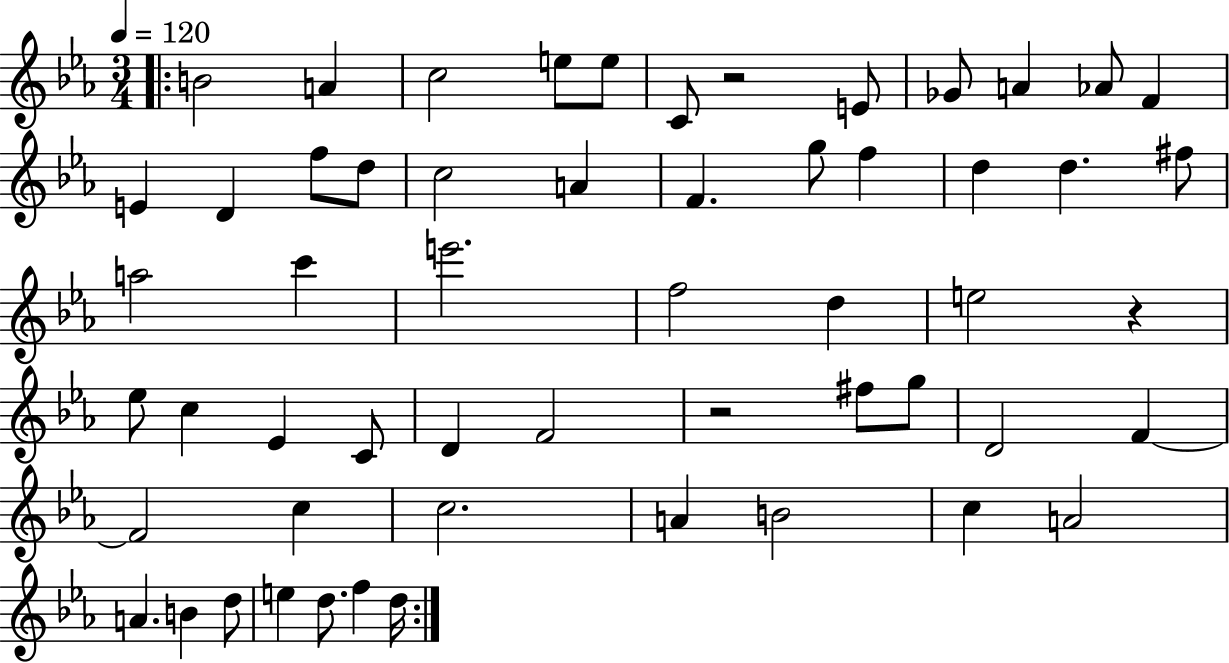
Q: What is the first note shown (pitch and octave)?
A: B4